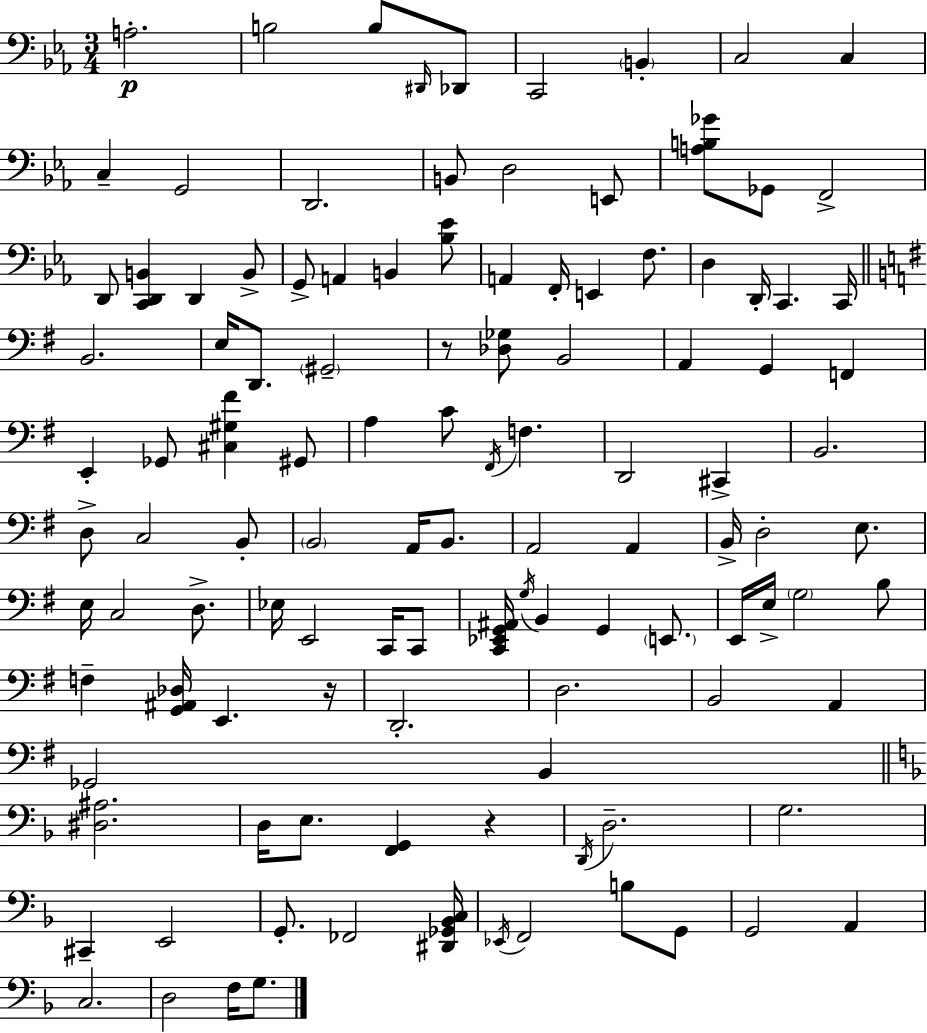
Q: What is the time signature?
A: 3/4